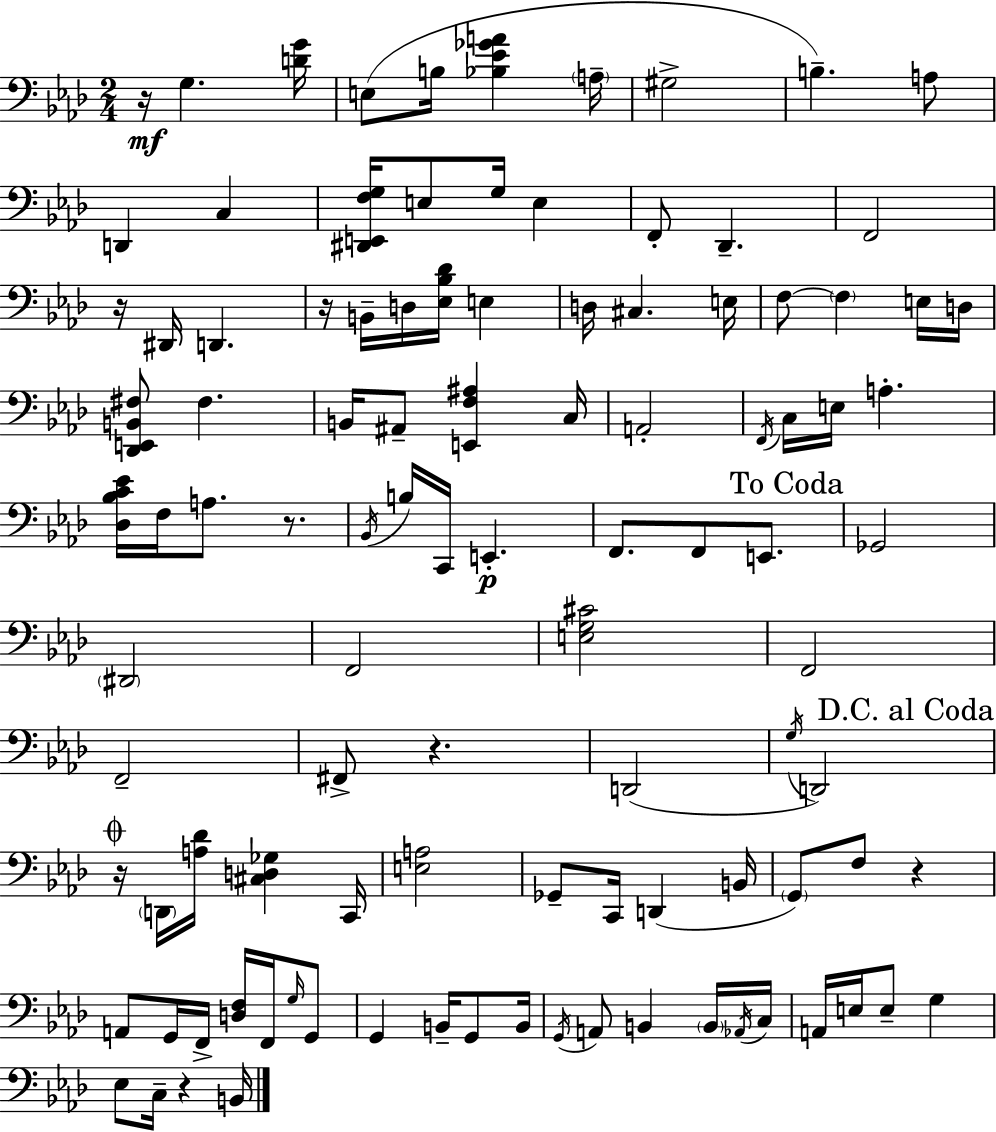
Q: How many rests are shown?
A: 8